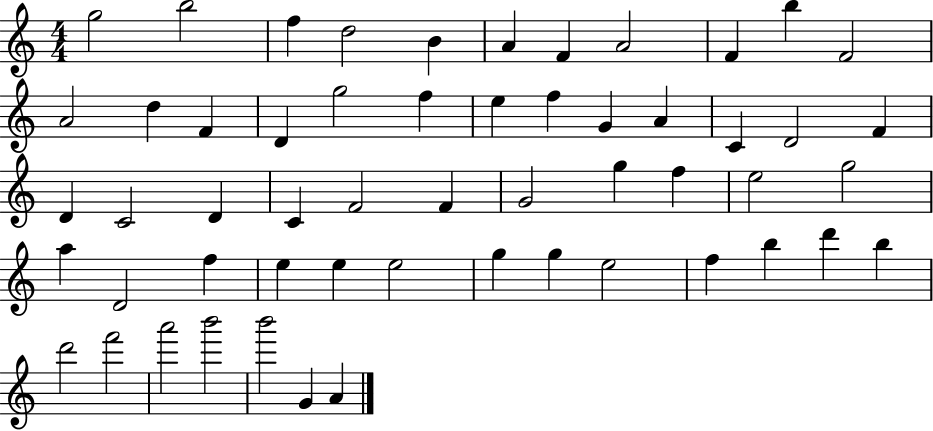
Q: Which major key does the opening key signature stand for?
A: C major